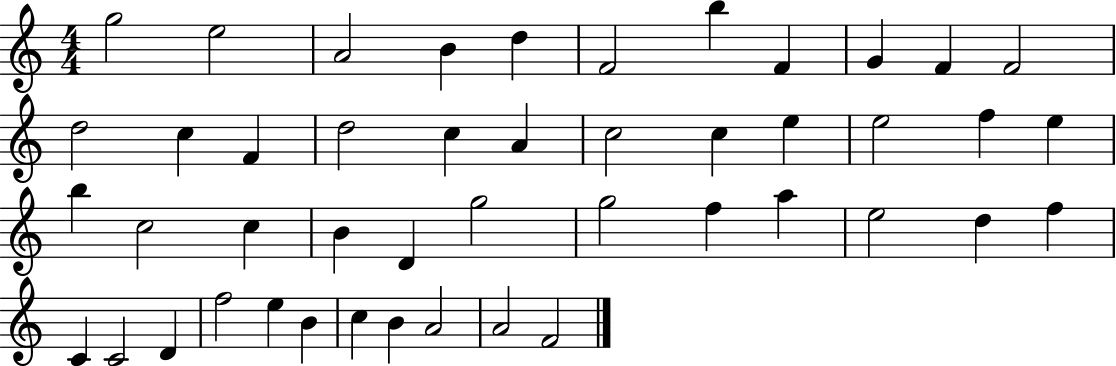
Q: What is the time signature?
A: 4/4